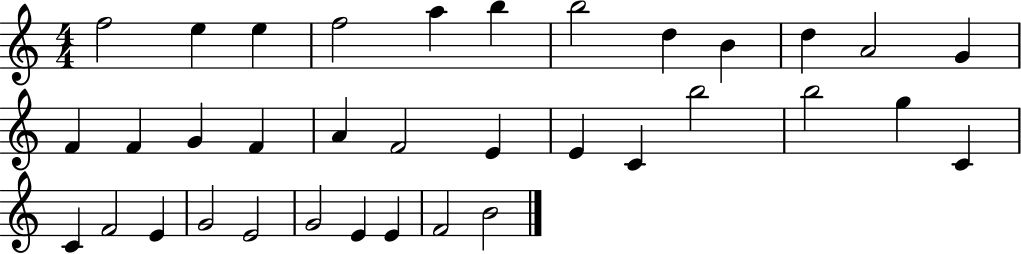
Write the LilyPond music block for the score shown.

{
  \clef treble
  \numericTimeSignature
  \time 4/4
  \key c \major
  f''2 e''4 e''4 | f''2 a''4 b''4 | b''2 d''4 b'4 | d''4 a'2 g'4 | \break f'4 f'4 g'4 f'4 | a'4 f'2 e'4 | e'4 c'4 b''2 | b''2 g''4 c'4 | \break c'4 f'2 e'4 | g'2 e'2 | g'2 e'4 e'4 | f'2 b'2 | \break \bar "|."
}